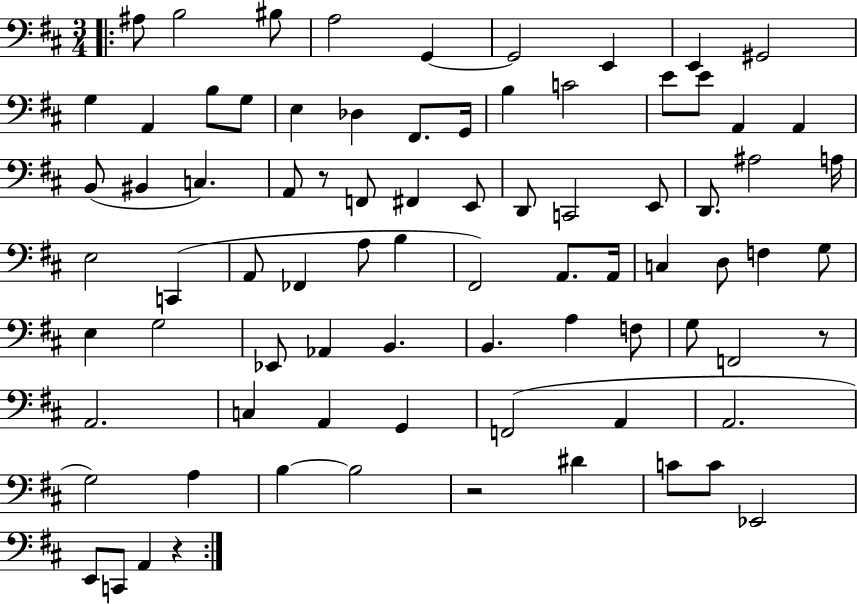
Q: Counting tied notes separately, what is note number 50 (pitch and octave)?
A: E3